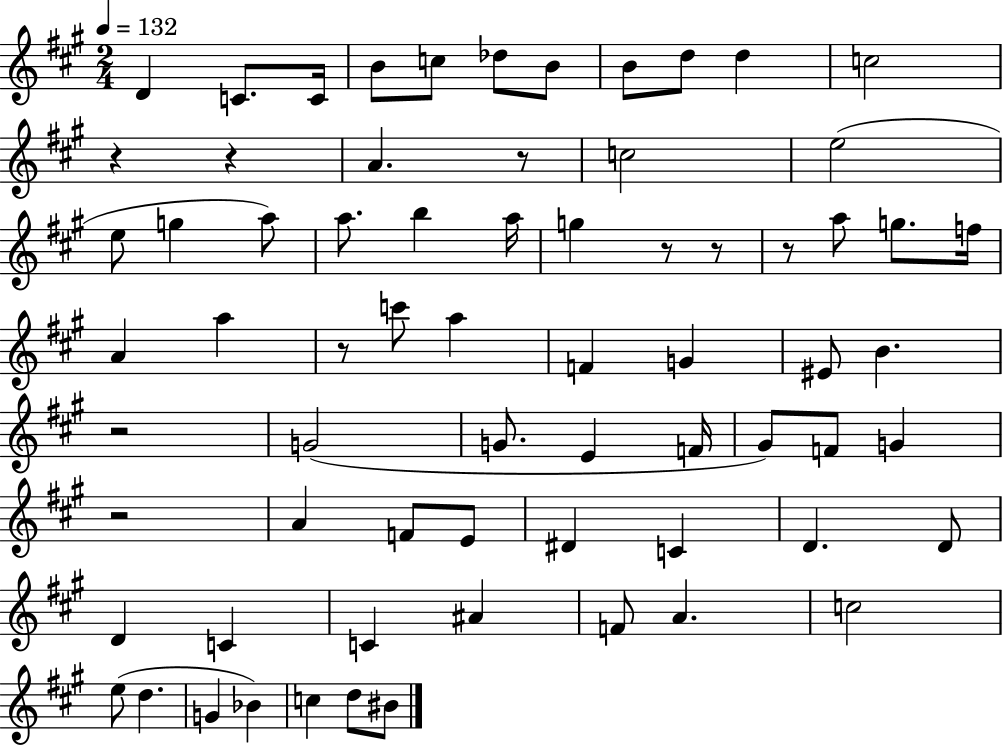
X:1
T:
M:2/4
L:1/8
Q:1/4=132
K:A
D2 =C3/2 =C/2 | B =c _d B | B d d2 | =c4 |
z2 z2 | A3 z | =c4 | (e4 |
e =g2 a) | a3/2 b2 a/2 | =g2 z z | z a =g3/2 =f/2 |
A2 a2 | z =c' a2 | =F2 =G2 | ^E B3 |
z4 | (=G4 | =G3/2 E2 =F/2 | G) =F =G2 |
z4 | A2 =F E | ^D2 =C2 | D3 D |
D2 =C2 | =C2 ^A2 | =F A3 | =c4 |
(e d3 | =G2 _B2) | =c2 d ^B |]